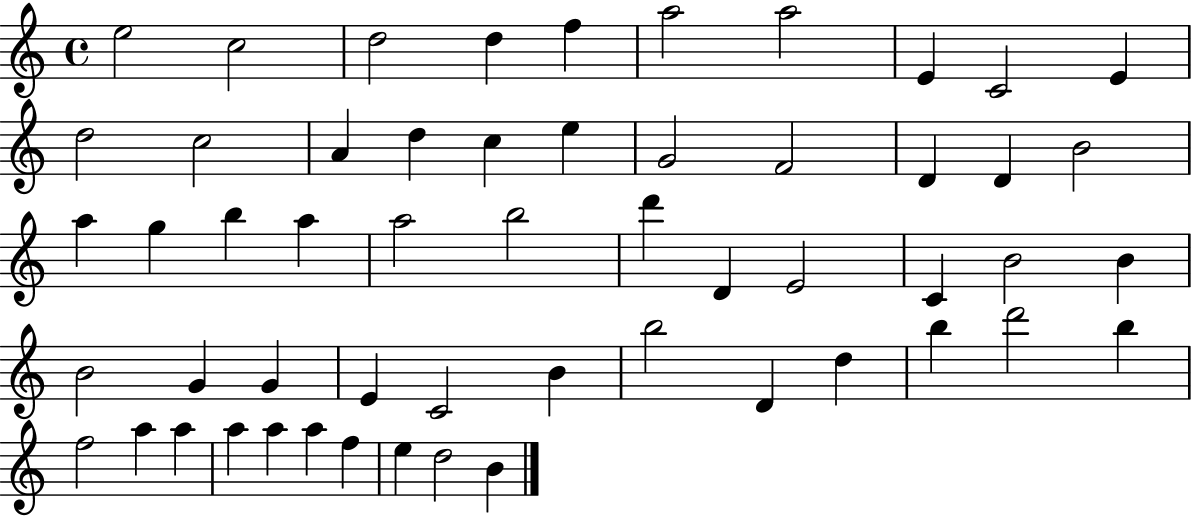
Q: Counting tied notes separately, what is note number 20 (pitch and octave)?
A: D4